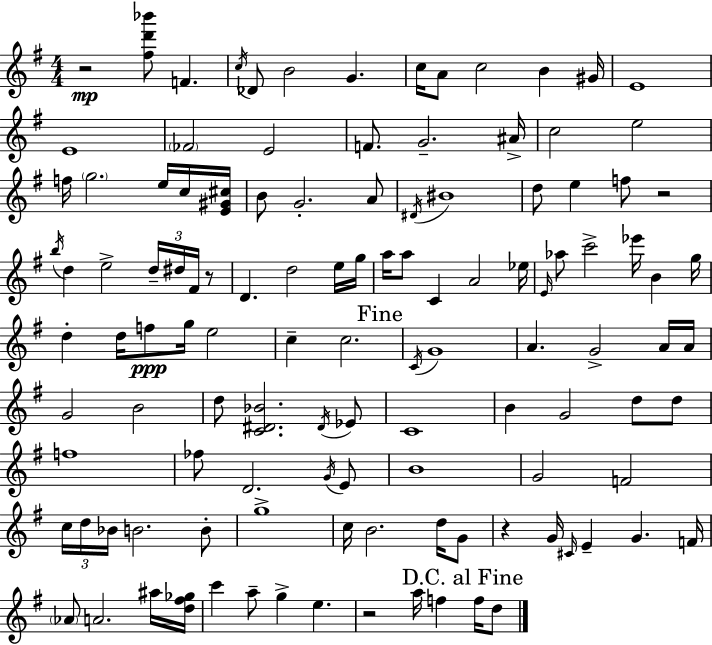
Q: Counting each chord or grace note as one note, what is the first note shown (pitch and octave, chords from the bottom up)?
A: [F#5,D6,Bb6]